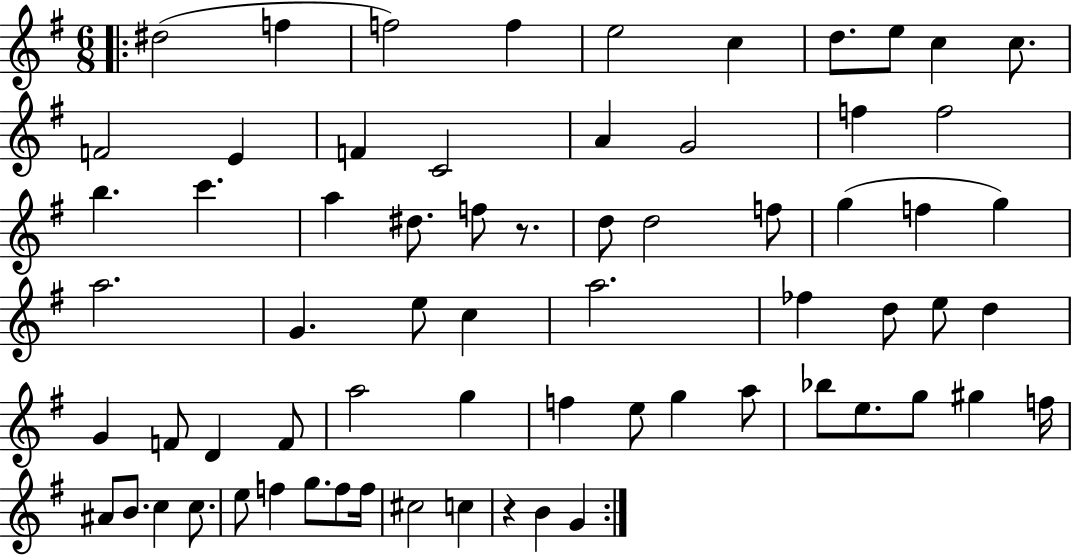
D#5/h F5/q F5/h F5/q E5/h C5/q D5/e. E5/e C5/q C5/e. F4/h E4/q F4/q C4/h A4/q G4/h F5/q F5/h B5/q. C6/q. A5/q D#5/e. F5/e R/e. D5/e D5/h F5/e G5/q F5/q G5/q A5/h. G4/q. E5/e C5/q A5/h. Fb5/q D5/e E5/e D5/q G4/q F4/e D4/q F4/e A5/h G5/q F5/q E5/e G5/q A5/e Bb5/e E5/e. G5/e G#5/q F5/s A#4/e B4/e. C5/q C5/e. E5/e F5/q G5/e. F5/e F5/s C#5/h C5/q R/q B4/q G4/q